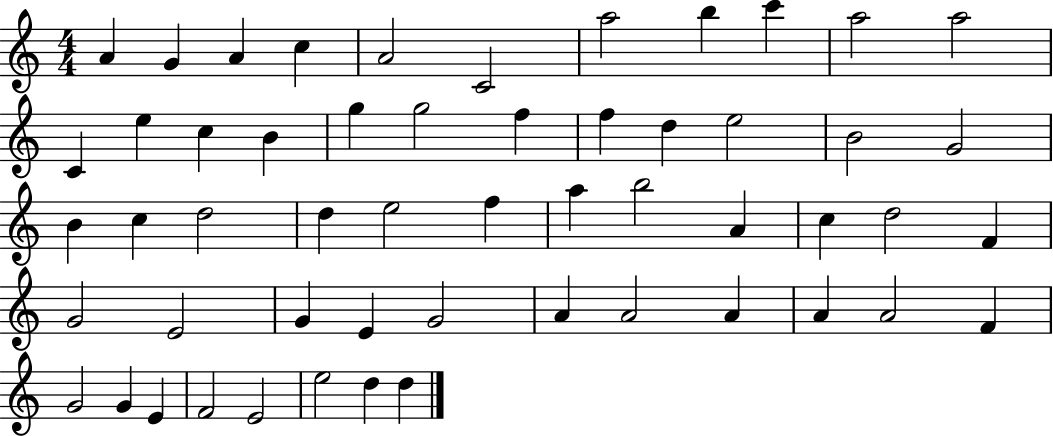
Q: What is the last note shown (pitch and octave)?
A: D5